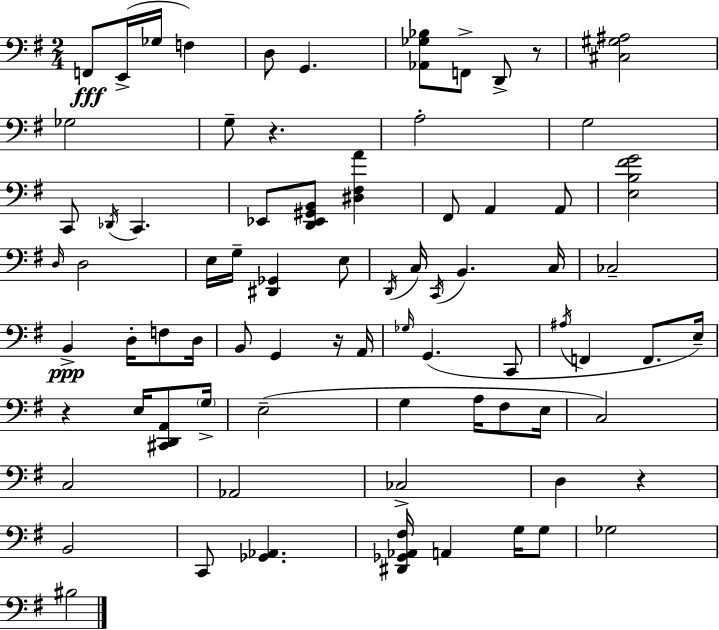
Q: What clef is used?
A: bass